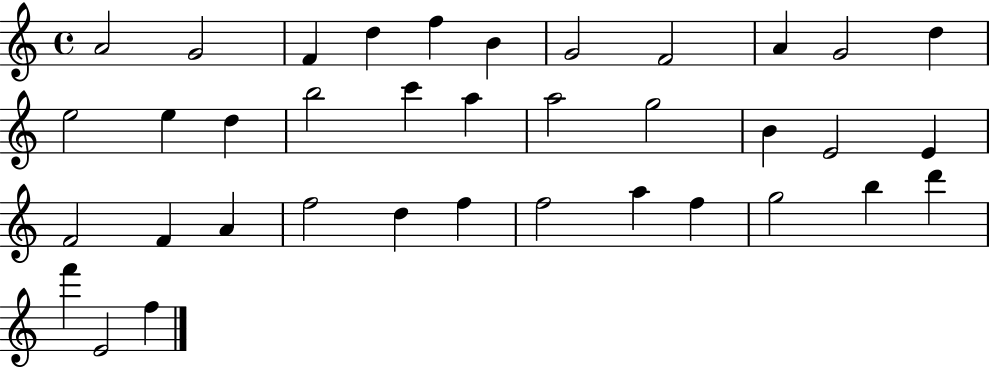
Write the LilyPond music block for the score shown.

{
  \clef treble
  \time 4/4
  \defaultTimeSignature
  \key c \major
  a'2 g'2 | f'4 d''4 f''4 b'4 | g'2 f'2 | a'4 g'2 d''4 | \break e''2 e''4 d''4 | b''2 c'''4 a''4 | a''2 g''2 | b'4 e'2 e'4 | \break f'2 f'4 a'4 | f''2 d''4 f''4 | f''2 a''4 f''4 | g''2 b''4 d'''4 | \break f'''4 e'2 f''4 | \bar "|."
}